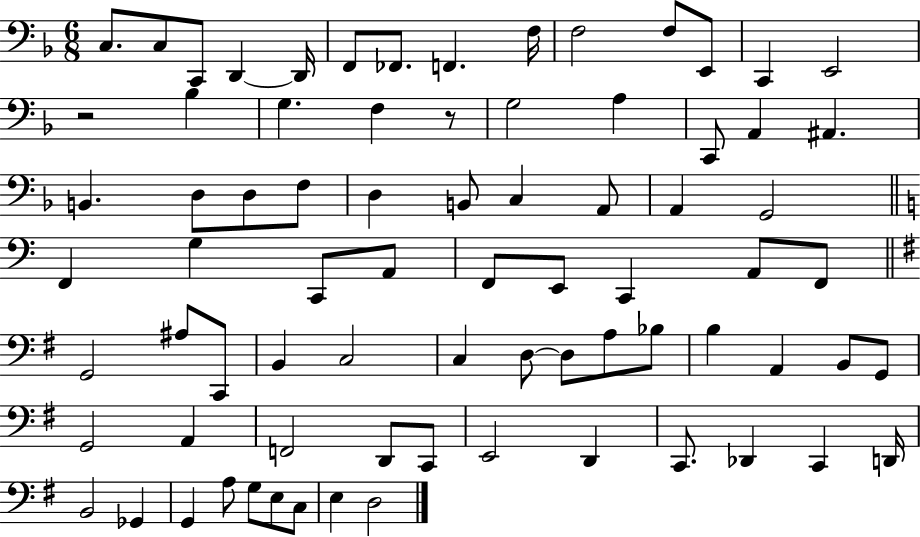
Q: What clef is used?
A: bass